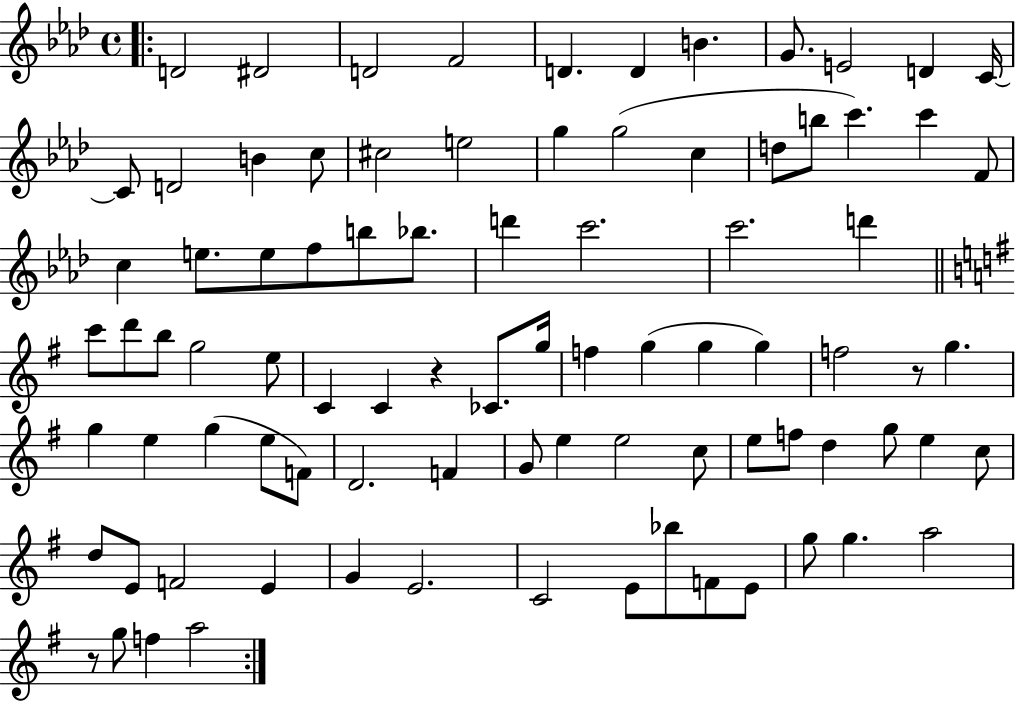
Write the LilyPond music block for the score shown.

{
  \clef treble
  \time 4/4
  \defaultTimeSignature
  \key aes \major
  \repeat volta 2 { \bar ".|:" d'2 dis'2 | d'2 f'2 | d'4. d'4 b'4. | g'8. e'2 d'4 c'16~ | \break c'8 d'2 b'4 c''8 | cis''2 e''2 | g''4 g''2( c''4 | d''8 b''8 c'''4.) c'''4 f'8 | \break c''4 e''8. e''8 f''8 b''8 bes''8. | d'''4 c'''2. | c'''2. d'''4 | \bar "||" \break \key g \major c'''8 d'''8 b''8 g''2 e''8 | c'4 c'4 r4 ces'8. g''16 | f''4 g''4( g''4 g''4) | f''2 r8 g''4. | \break g''4 e''4 g''4( e''8 f'8) | d'2. f'4 | g'8 e''4 e''2 c''8 | e''8 f''8 d''4 g''8 e''4 c''8 | \break d''8 e'8 f'2 e'4 | g'4 e'2. | c'2 e'8 bes''8 f'8 e'8 | g''8 g''4. a''2 | \break r8 g''8 f''4 a''2 | }
}